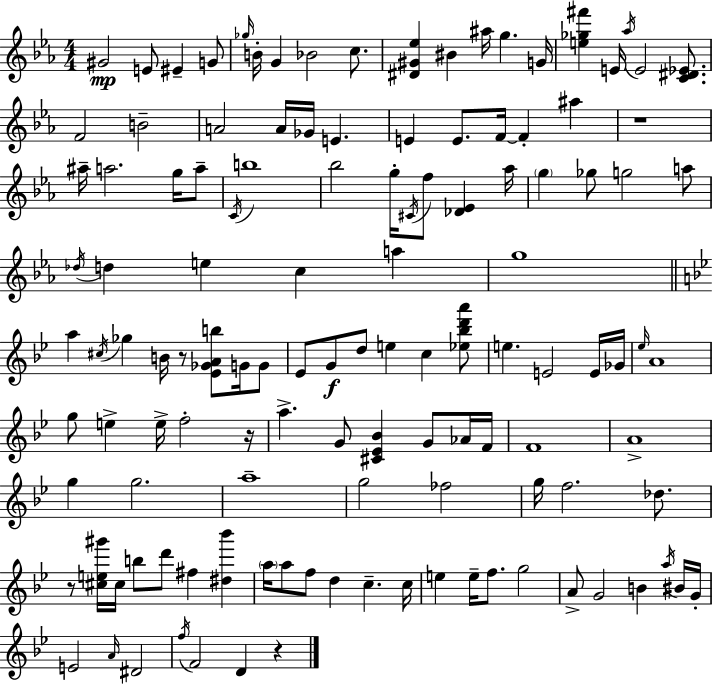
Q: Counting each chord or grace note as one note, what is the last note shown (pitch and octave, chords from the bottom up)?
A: D4